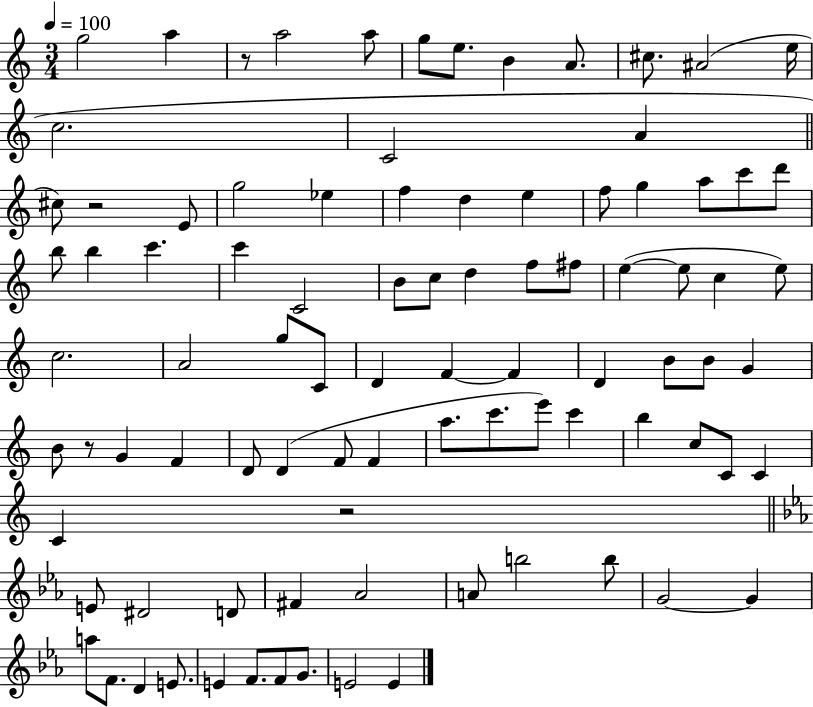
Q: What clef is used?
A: treble